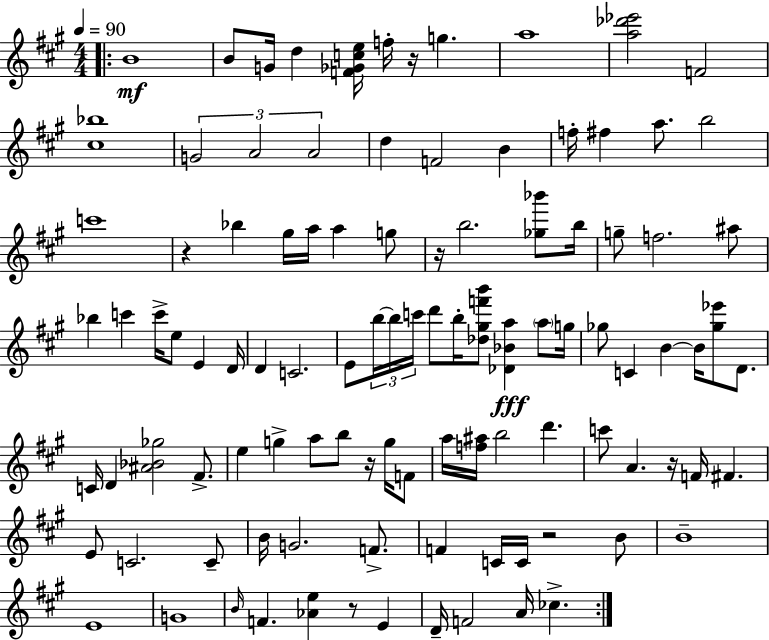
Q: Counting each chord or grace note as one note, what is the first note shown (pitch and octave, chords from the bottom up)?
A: B4